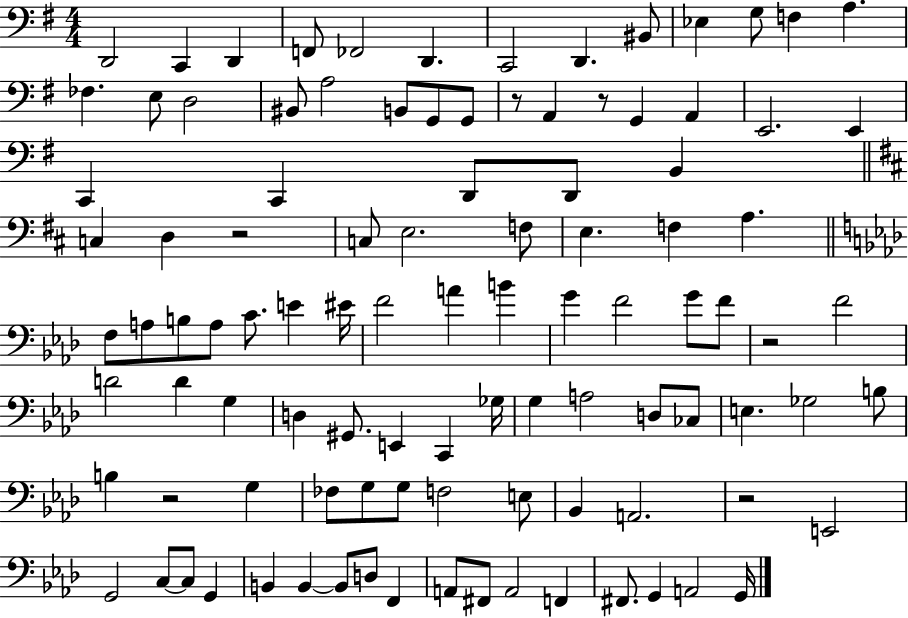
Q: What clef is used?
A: bass